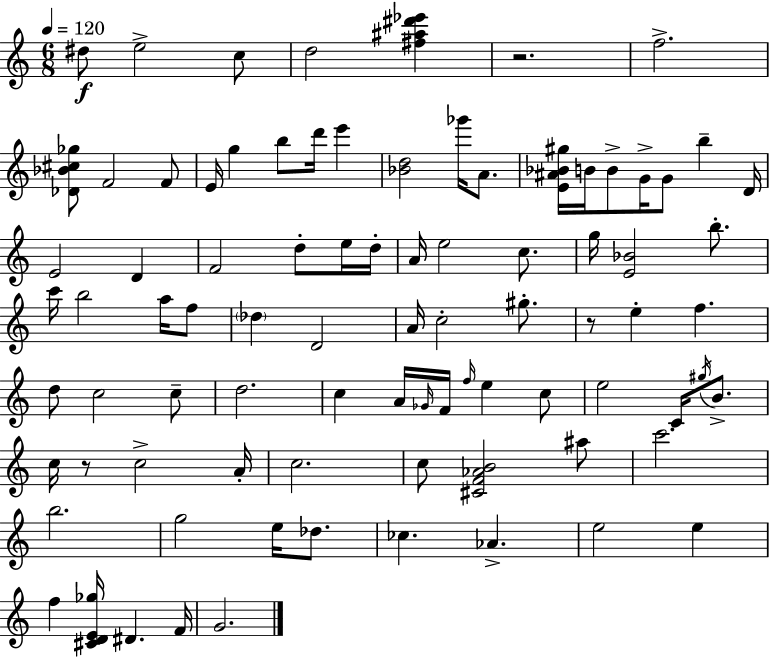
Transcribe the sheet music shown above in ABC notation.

X:1
T:
M:6/8
L:1/8
Q:1/4=120
K:Am
!f!^d !accent!e4 c | d4 [^f^a^d'_e']2 | z6 | !accent!f6 |
[_D_B^c_g] F4 F | E/2 g2 b d'/2 e'2 | [_Bd]4 _g'/2 A3/2 | [E^A_B^g]/2 =B/2 !accent!=B !accent!=G/2 =G !tenuto!=b2 D/2 |
E4 D2 | F4 .d e/2 .d/2 | A/2 e4 c3/2 | g/2 [E_B]4 .=b3/2 |
c'/2 b4 a/2 f | _d2 =D4 | A/2 .c4 .^g3/2 | z .e2 f3 |
d c4 !tenuto!c | d6 | c2 A/2 {_G/2} F/2 {f/2} e2 c | e4 C/2 {/^g/2} !accent!B3/2 |
c/2 z !accent!c4 .A/2 | c6 | c [^CF_AB]4 ^a | c'6 |
b6 | g4 e/2 _d3/2 | _c3 !accent!_A3 | e4 e2 |
f2 [^CDE_g]/2 ^D3 F/2 | G6 |]